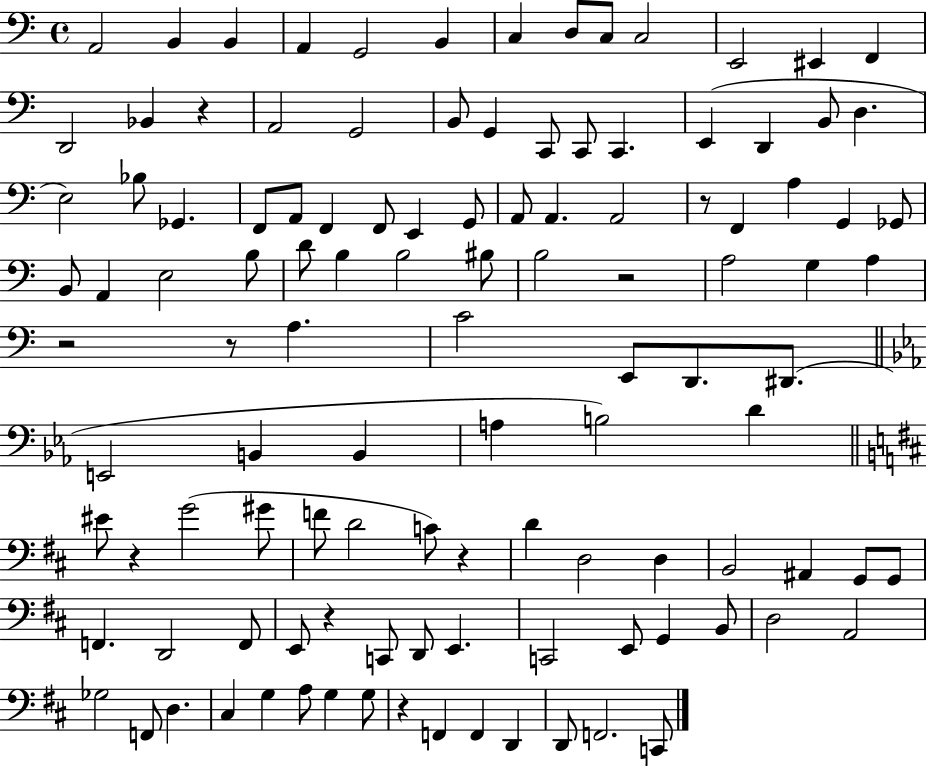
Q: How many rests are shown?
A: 9